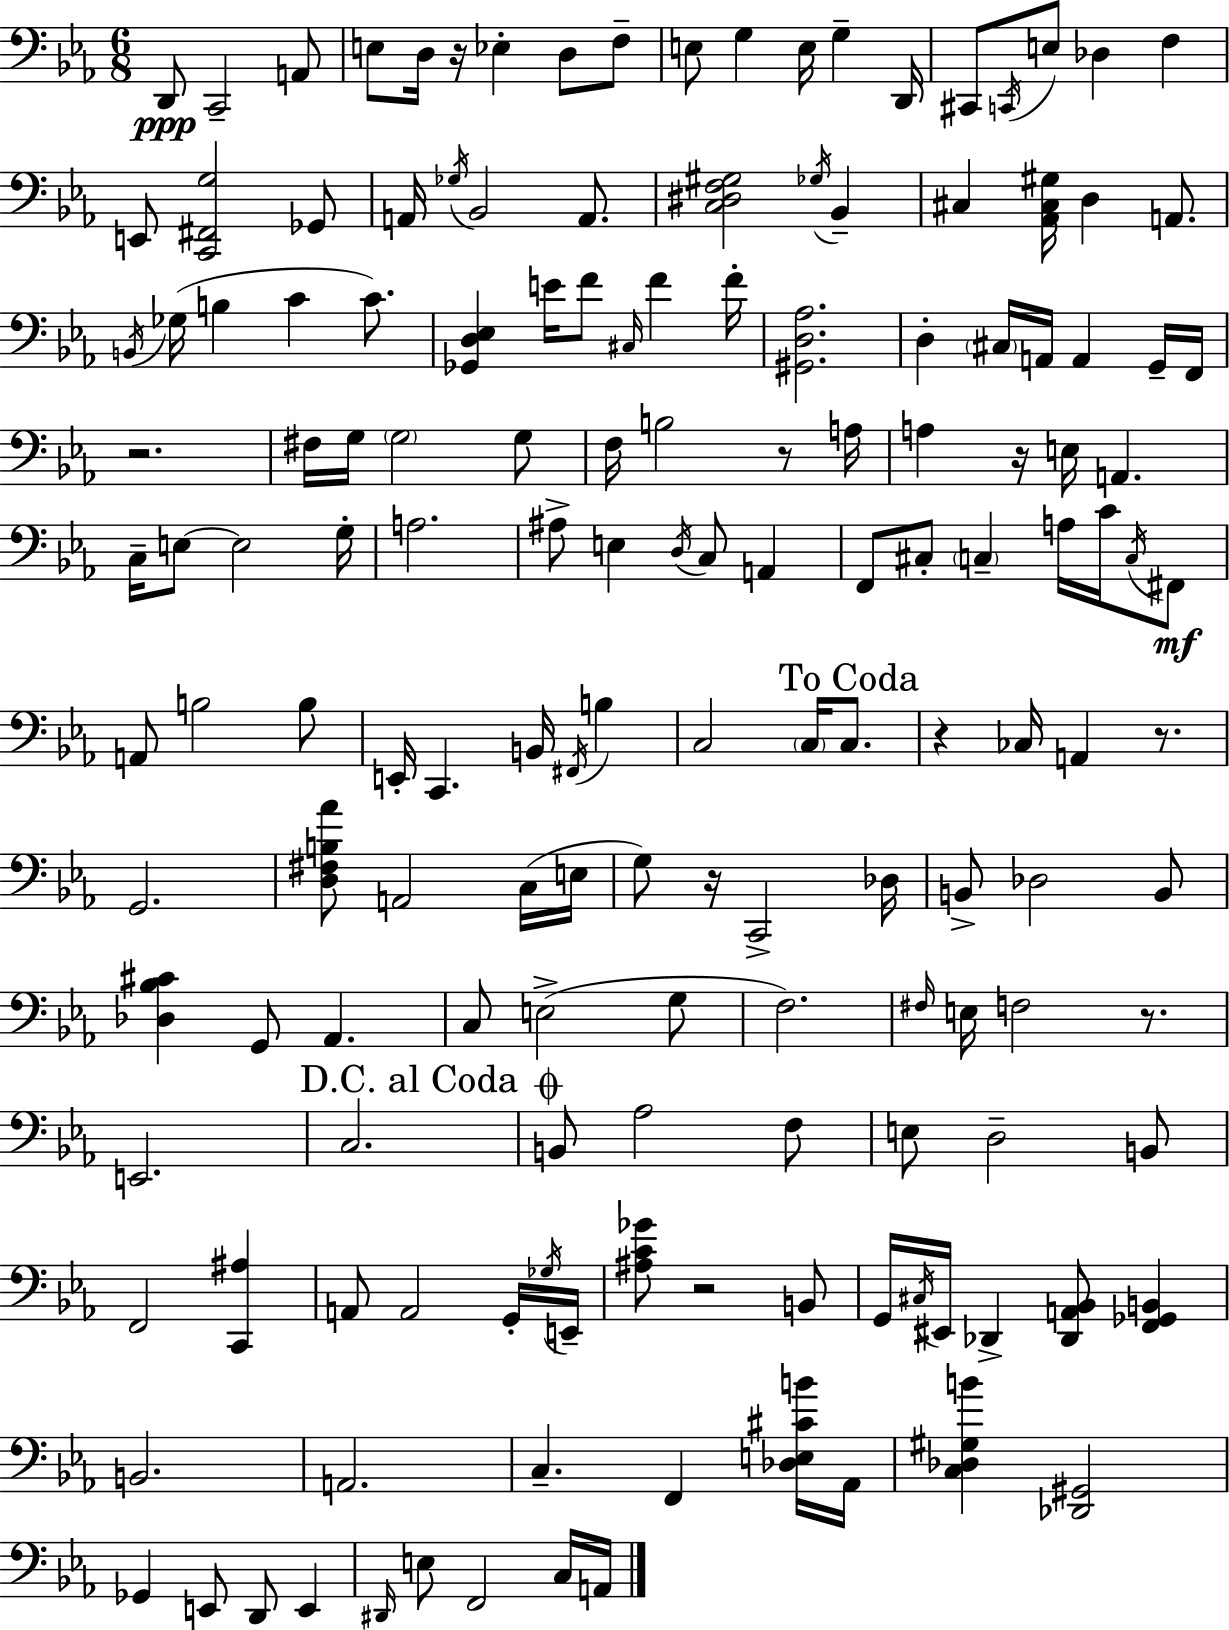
D2/e C2/h A2/e E3/e D3/s R/s Eb3/q D3/e F3/e E3/e G3/q E3/s G3/q D2/s C#2/e {C2/s} E3/e Db3/q F3/q E2/e [C2,F#2,G3]/h Gb2/e A2/s {Gb3/s} Bb2/h A2/e. [C3,D#3,F3,G#3]/h {Gb3/s} Bb2/q C#3/q [Ab2,C#3,G#3]/s D3/q A2/e. {B2/s} Gb3/s B3/q C4/q C4/e. [Gb2,D3,Eb3]/q E4/s F4/e {C#3/s} F4/q F4/s [G#2,D3,Ab3]/h. D3/q C#3/s A2/s A2/q G2/s F2/s R/h. F#3/s G3/s G3/h G3/e F3/s B3/h R/e A3/s A3/q R/s E3/s A2/q. C3/s E3/e E3/h G3/s A3/h. A#3/e E3/q {D3/s} C3/e A2/q F2/e C#3/e C3/q A3/s C4/s {C3/s} F#2/e A2/e B3/h B3/e E2/s C2/q. B2/s {F#2/s} B3/q C3/h C3/s C3/e. R/q Cb3/s A2/q R/e. G2/h. [D3,F#3,B3,Ab4]/e A2/h C3/s E3/s G3/e R/s C2/h Db3/s B2/e Db3/h B2/e [Db3,Bb3,C#4]/q G2/e Ab2/q. C3/e E3/h G3/e F3/h. {F#3/s} E3/s F3/h R/e. E2/h. C3/h. B2/e Ab3/h F3/e E3/e D3/h B2/e F2/h [C2,A#3]/q A2/e A2/h G2/s {Gb3/s} E2/s [A#3,C4,Gb4]/e R/h B2/e G2/s {C#3/s} E#2/s Db2/q [Db2,A2,Bb2]/e [F2,Gb2,B2]/q B2/h. A2/h. C3/q. F2/q [Db3,E3,C#4,B4]/s Ab2/s [C3,Db3,G#3,B4]/q [Db2,G#2]/h Gb2/q E2/e D2/e E2/q {D#2/s} E3/e F2/h C3/s A2/s